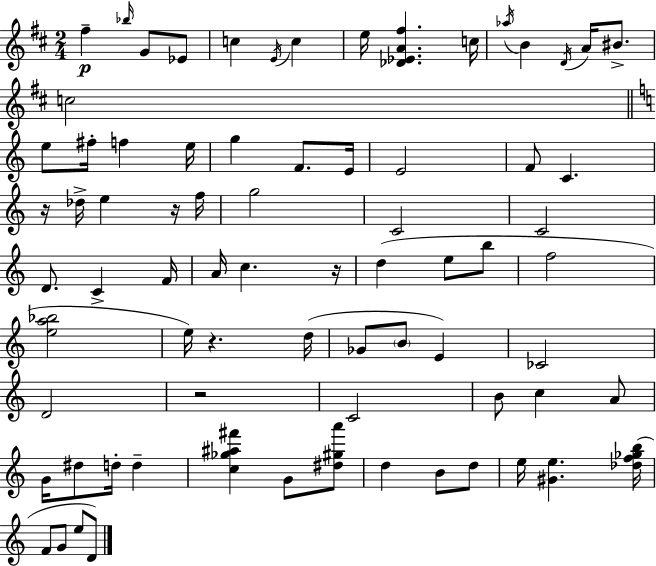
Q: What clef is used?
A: treble